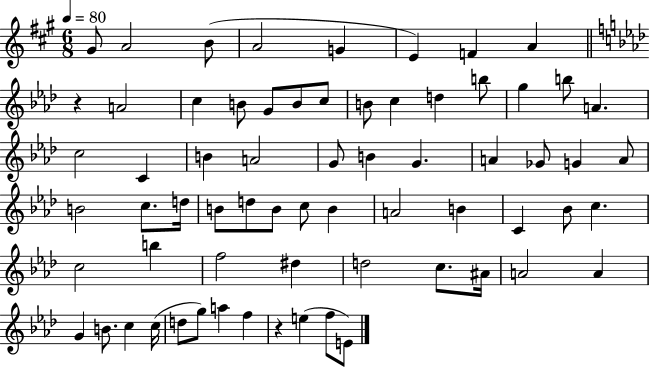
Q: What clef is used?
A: treble